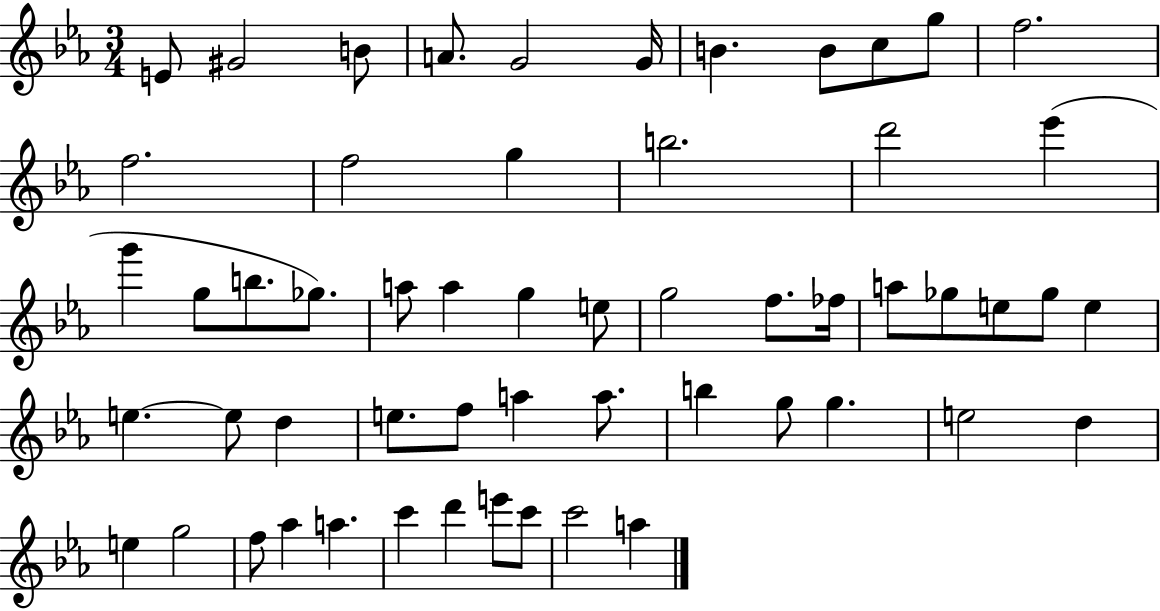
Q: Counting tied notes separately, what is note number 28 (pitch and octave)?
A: Fb5